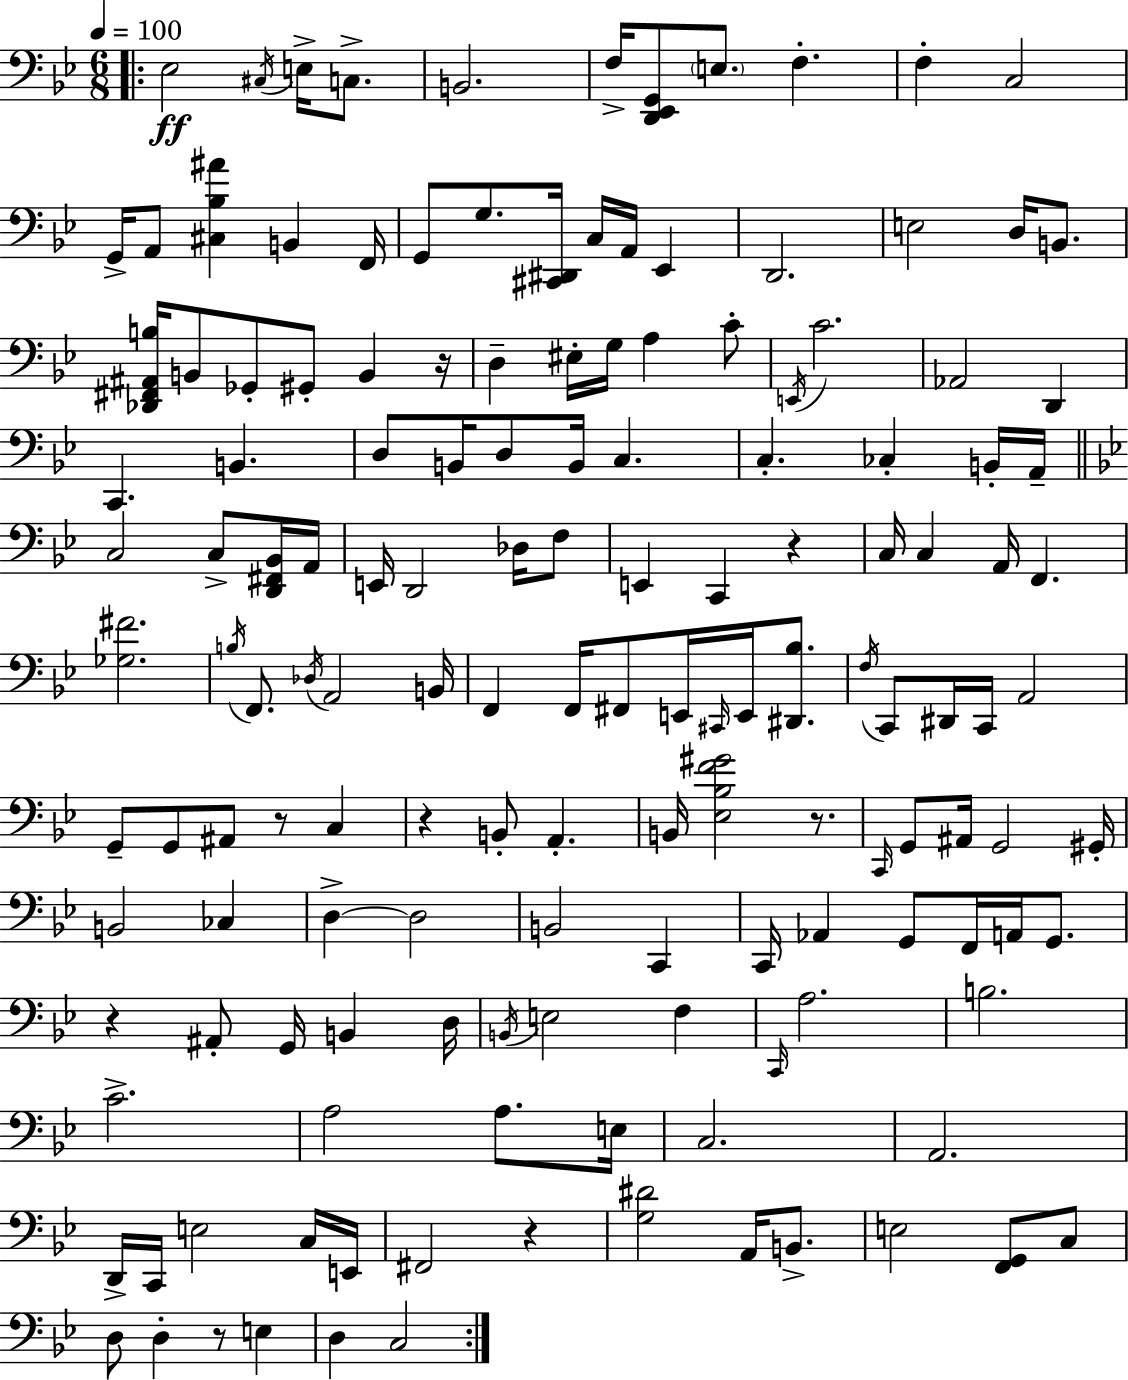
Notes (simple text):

Eb3/h {C#3/s} E3/s C3/e. B2/h. F3/s [D2,Eb2,G2]/e E3/e. F3/q. F3/q C3/h G2/s A2/e [C#3,Bb3,A#4]/q B2/q F2/s G2/e G3/e. [C#2,D#2]/s C3/s A2/s Eb2/q D2/h. E3/h D3/s B2/e. [Db2,F#2,A#2,B3]/s B2/e Gb2/e G#2/e B2/q R/s D3/q E#3/s G3/s A3/q C4/e {E2/s} C4/h. Ab2/h D2/q C2/q. B2/q. D3/e B2/s D3/e B2/s C3/q. C3/q. Cb3/q B2/s A2/s C3/h C3/e [D2,F#2,Bb2]/s A2/s E2/s D2/h Db3/s F3/e E2/q C2/q R/q C3/s C3/q A2/s F2/q. [Gb3,F#4]/h. {B3/s} F2/e. {Db3/s} A2/h B2/s F2/q F2/s F#2/e E2/s {C#2/s} E2/s [D#2,Bb3]/e. {F3/s} C2/e D#2/s C2/s A2/h G2/e G2/e A#2/e R/e C3/q R/q B2/e A2/q. B2/s [Eb3,Bb3,F4,G#4]/h R/e. {C2/s} G2/e A#2/s G2/h G#2/s B2/h Cb3/q D3/q D3/h B2/h C2/q C2/s Ab2/q G2/e F2/s A2/s G2/e. R/q A#2/e G2/s B2/q D3/s {B2/s} E3/h F3/q {C2/s} A3/h. B3/h. C4/h. A3/h A3/e. E3/s C3/h. A2/h. D2/s C2/s E3/h C3/s E2/s F#2/h R/q [G3,D#4]/h A2/s B2/e. E3/h [F2,G2]/e C3/e D3/e D3/q R/e E3/q D3/q C3/h